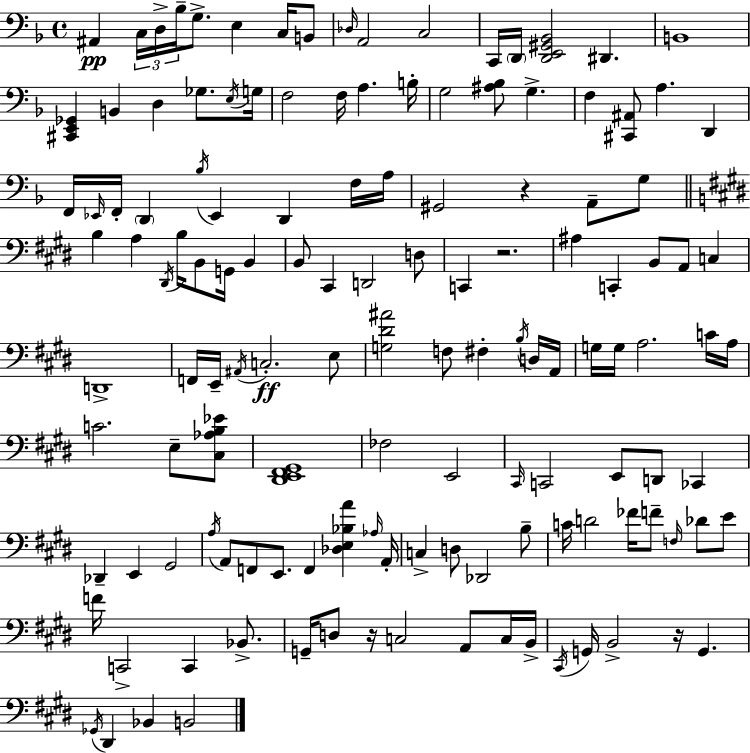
{
  \clef bass
  \time 4/4
  \defaultTimeSignature
  \key d \minor
  ais,4\pp \tuplet 3/2 { c16 d16-> bes16-- } g8.-> e4 c16 b,8 | \grace { des16 } a,2 c2 | c,16 \parenthesize d,16 <d, e, gis, bes,>2 dis,4. | b,1 | \break <cis, e, ges,>4 b,4 d4 ges8. \acciaccatura { e16 } g16 | f2 f16 a4. b16-. | g2 <ais bes>8 g4.-> | f4 <cis, ais,>8 a4. d,4 | \break f,16 \grace { ees,16 } f,16-. \parenthesize d,4 \acciaccatura { bes16 } ees,4 d,4 f16 a16 | gis,2 r4 a,8-- g8 | \bar "||" \break \key e \major b4 a4 \acciaccatura { dis,16 } b16 b,8 g,16 b,4 | b,8 cis,4 d,2 d8 | c,4 r2. | ais4 c,4-. b,8 a,8 c4 | \break d,1-> | f,16 e,16-- \acciaccatura { ais,16 }\ff c2.-. e8 | <g dis' ais'>2 f8 fis4-. \acciaccatura { b16 } d16 a,16 | g16 g16 a2. c'16 a16 | \break c'2. e8-- <cis aes b ees'>8 | <dis, e, fis, gis,>1 | fes2 e,2 | \grace { cis,16 } c,2 e,8 d,8 ces,4 | \break des,4-- e,4 gis,2 | \acciaccatura { a16 } a,8 f,8 e,8. f,4 <des e bes a'>4 \grace { aes16 } a,16-. | c4-> d8 des,2 b8-- | c'16 d'2 fes'16 f'8-- \grace { f16 } des'8 e'8 | \break f'16 c,2-> c,4 bes,8.-> | g,16-- d8 r16 c2 a,8 c16 b,16-> | \acciaccatura { cis,16 } g,16 b,2-> r16 g,4. | \acciaccatura { ges,16 } dis,4 bes,4 b,2 | \break \bar "|."
}